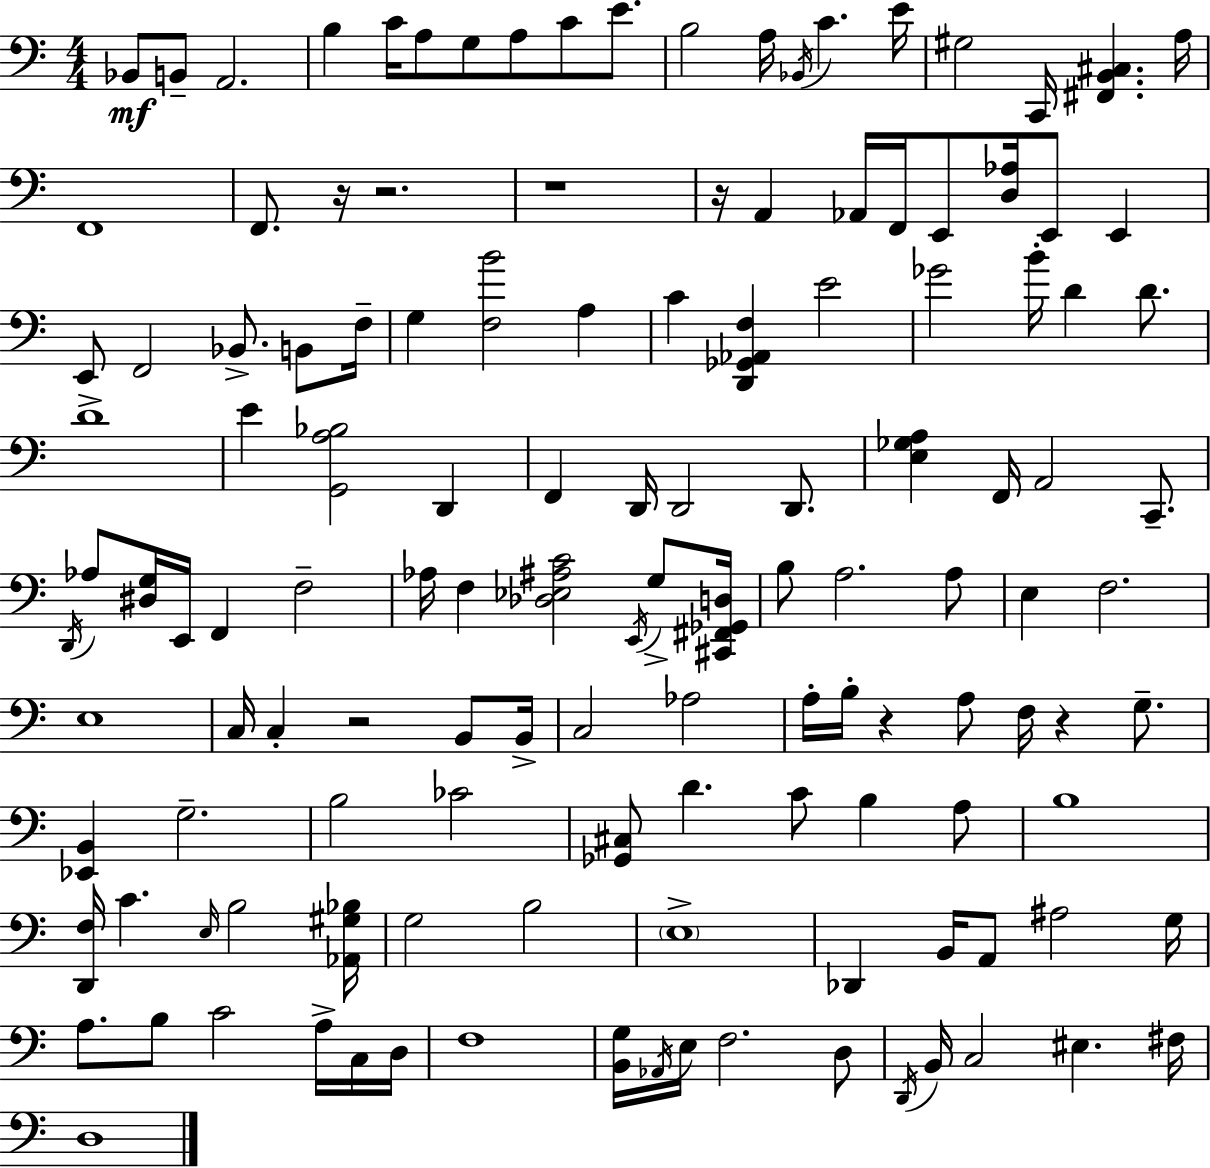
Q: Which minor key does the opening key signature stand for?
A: A minor